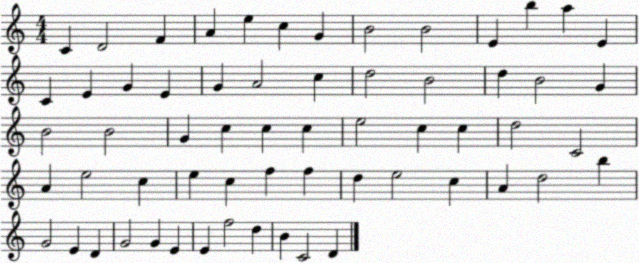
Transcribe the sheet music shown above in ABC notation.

X:1
T:
M:4/4
L:1/8
K:C
C2 D4 F2 | A2 e2 c2 G2 | B4 B4 | E2 b2 a2 E2 |
C2 E2 G2 E2 | G2 A4 c2 | d4 B4 | d2 B4 G2 |
B4 B4 | G2 c2 c2 c2 | e4 c2 c2 | d4 C4 |
A2 e4 c2 | e2 c2 f2 f2 | d2 e4 c2 | A2 d4 b2 |
G4 E2 D2 | G4 G2 E2 | E2 f4 d2 | B2 C4 D2 |]